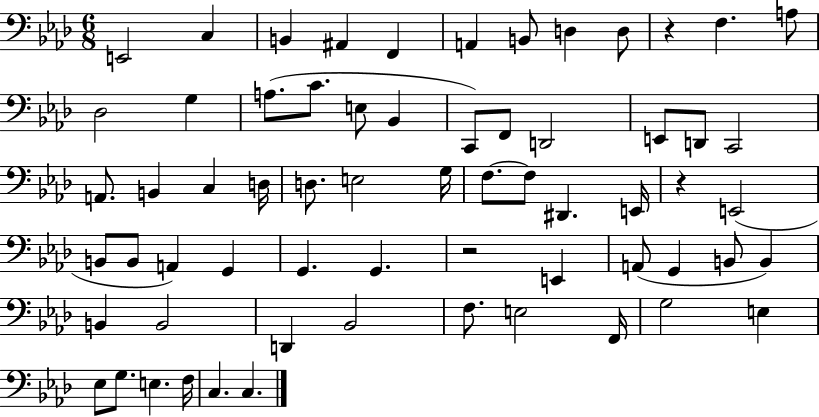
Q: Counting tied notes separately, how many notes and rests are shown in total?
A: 64